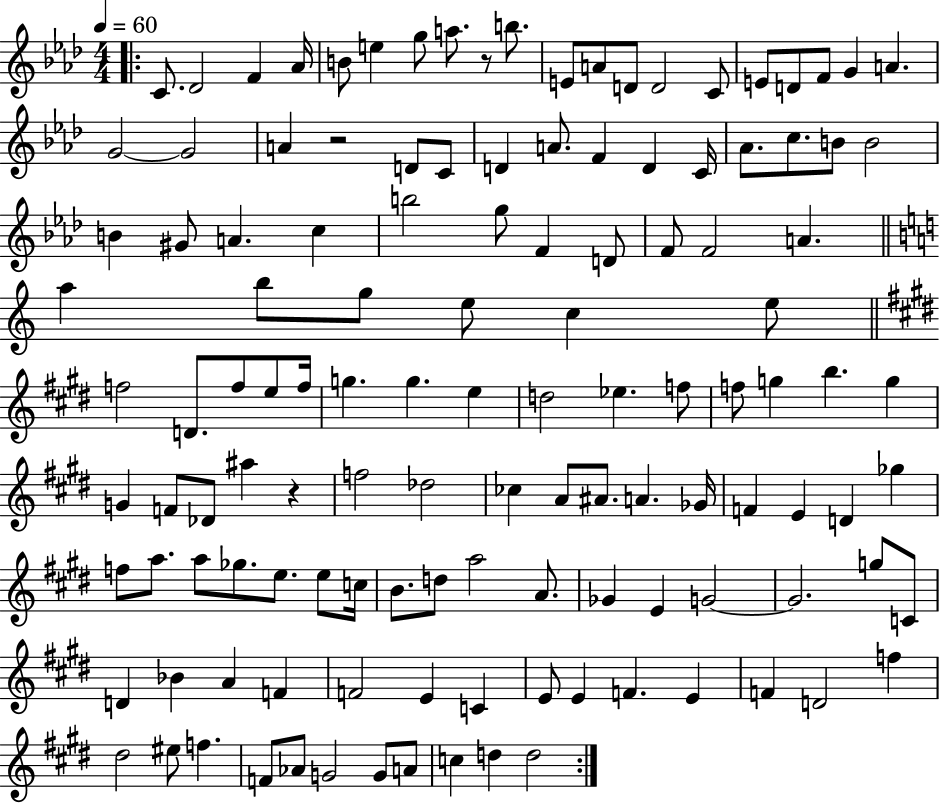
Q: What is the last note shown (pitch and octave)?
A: D5